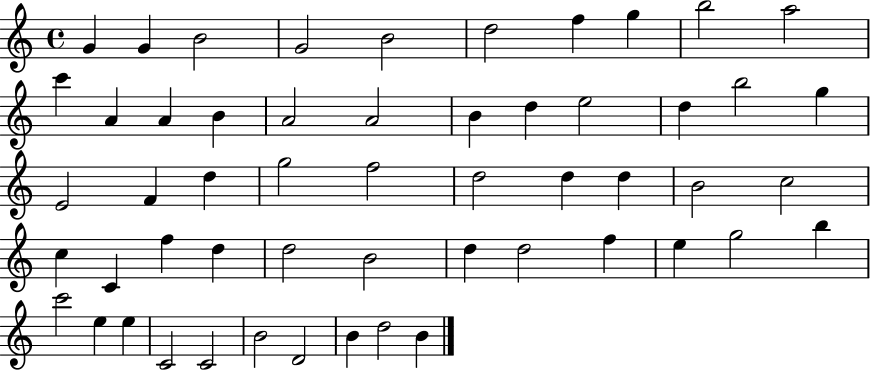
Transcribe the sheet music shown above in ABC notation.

X:1
T:
M:C
L:1/8
K:C
G2 G2 B4 | G4 B4 | d4 f2 g2 | b4 a4 |
c'2 A2 A2 B2 | A4 A4 | B2 d2 e4 | d2 b4 g2 |
E4 F2 d2 | g4 f4 | d4 d2 d2 | B4 c4 |
c2 C2 f2 d2 | d4 B4 | d2 d4 f2 | e2 g4 b2 |
c'4 e2 e2 | C4 C4 | B4 D4 | B2 d4 B2 |]